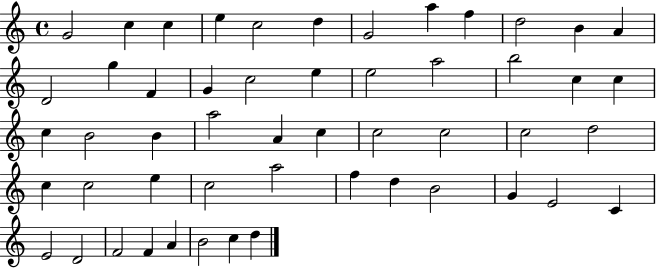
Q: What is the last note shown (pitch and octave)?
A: D5